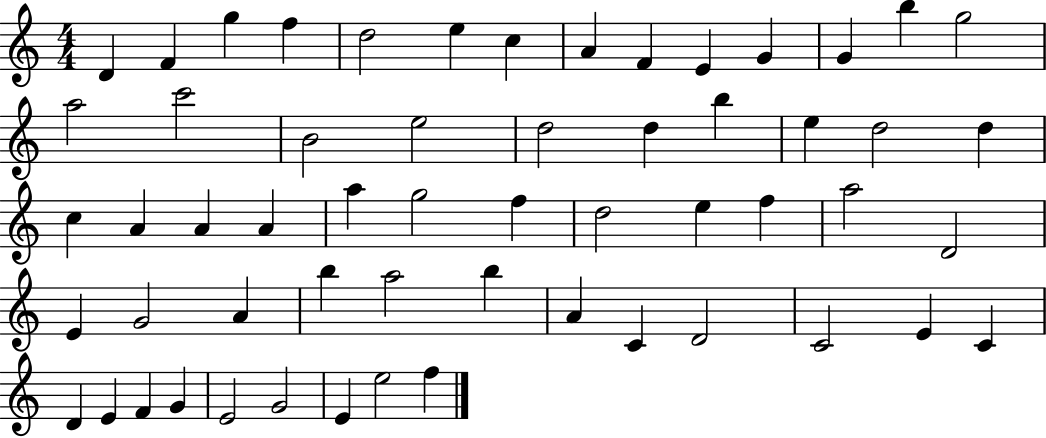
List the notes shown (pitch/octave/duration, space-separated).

D4/q F4/q G5/q F5/q D5/h E5/q C5/q A4/q F4/q E4/q G4/q G4/q B5/q G5/h A5/h C6/h B4/h E5/h D5/h D5/q B5/q E5/q D5/h D5/q C5/q A4/q A4/q A4/q A5/q G5/h F5/q D5/h E5/q F5/q A5/h D4/h E4/q G4/h A4/q B5/q A5/h B5/q A4/q C4/q D4/h C4/h E4/q C4/q D4/q E4/q F4/q G4/q E4/h G4/h E4/q E5/h F5/q